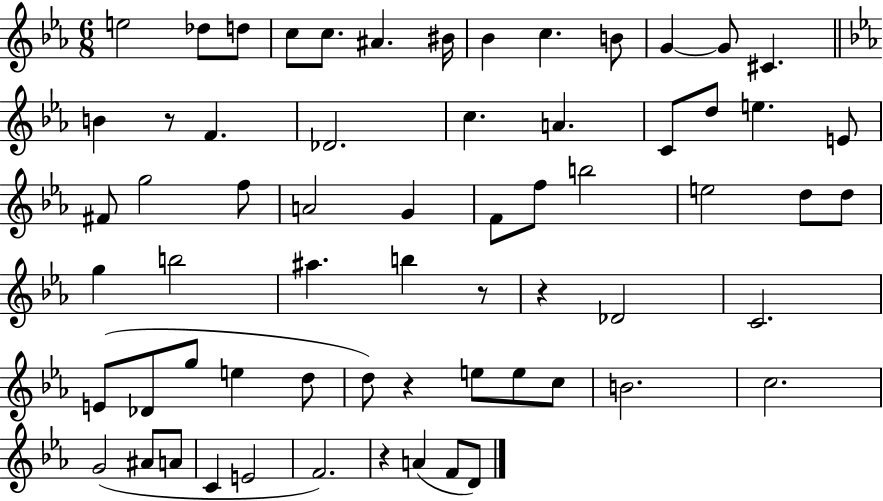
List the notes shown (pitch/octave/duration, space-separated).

E5/h Db5/e D5/e C5/e C5/e. A#4/q. B#4/s Bb4/q C5/q. B4/e G4/q G4/e C#4/q. B4/q R/e F4/q. Db4/h. C5/q. A4/q. C4/e D5/e E5/q. E4/e F#4/e G5/h F5/e A4/h G4/q F4/e F5/e B5/h E5/h D5/e D5/e G5/q B5/h A#5/q. B5/q R/e R/q Db4/h C4/h. E4/e Db4/e G5/e E5/q D5/e D5/e R/q E5/e E5/e C5/e B4/h. C5/h. G4/h A#4/e A4/e C4/q E4/h F4/h. R/q A4/q F4/e D4/e